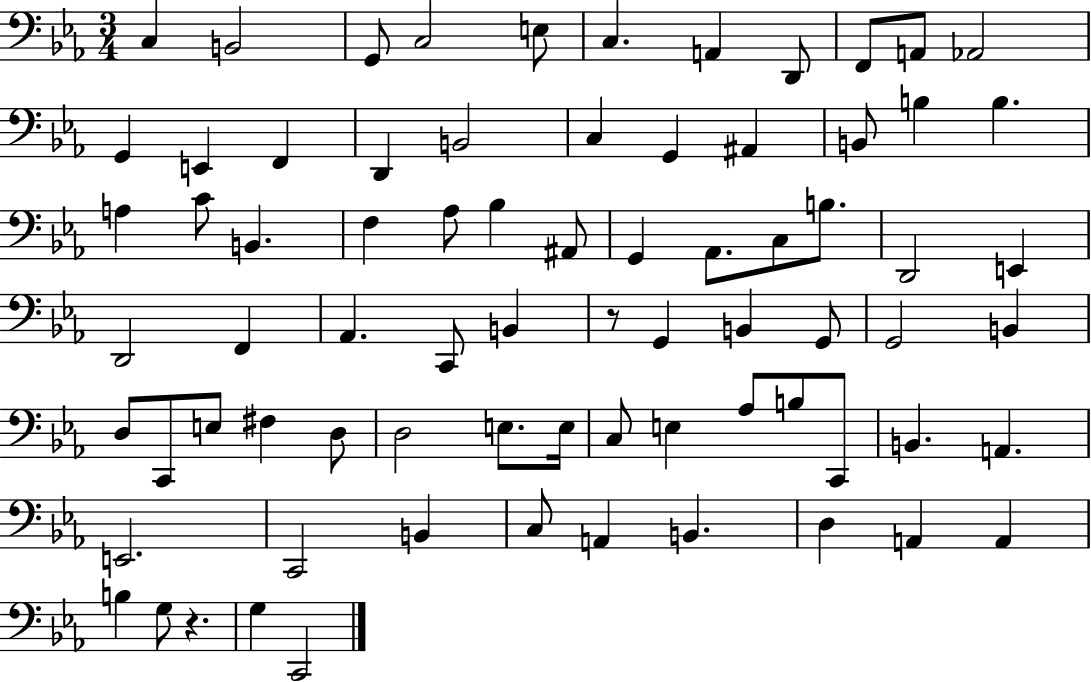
X:1
T:
M:3/4
L:1/8
K:Eb clef=bass
C,2 =B,,4 | G,, C,4 =E, | C,3 =A,,2 D,, | F,, =A,, _A,,4 |
G,,2 =E,,2 F,,2 | D,,2 =B,,4 | C,2 G,,2 ^A,,2 | =B,, =B,2 =B,3 |
=A,2 C =B,,3 | F,2 A, B,2 ^A,, | G,,2 A,,3/2 C, =B,3/2 | D,,4 =E,,2 |
D,,4 F,,2 | A,,3 C,, =B,,2 | z G,,2 =B,,2 G,, | G,,4 =B,,2 |
D, C,, =E, ^F,2 D, | D,4 =E,3/2 =E,/2 | C, =E,2 A, =B, C,, | =B,,3 =A,,3 |
=E,,6 | C,,4 =B,,2 | C, =A,,2 =B,,3 | D,2 =A,,2 =A,,2 |
=B,2 G, z3 | G,2 C,,4 |]